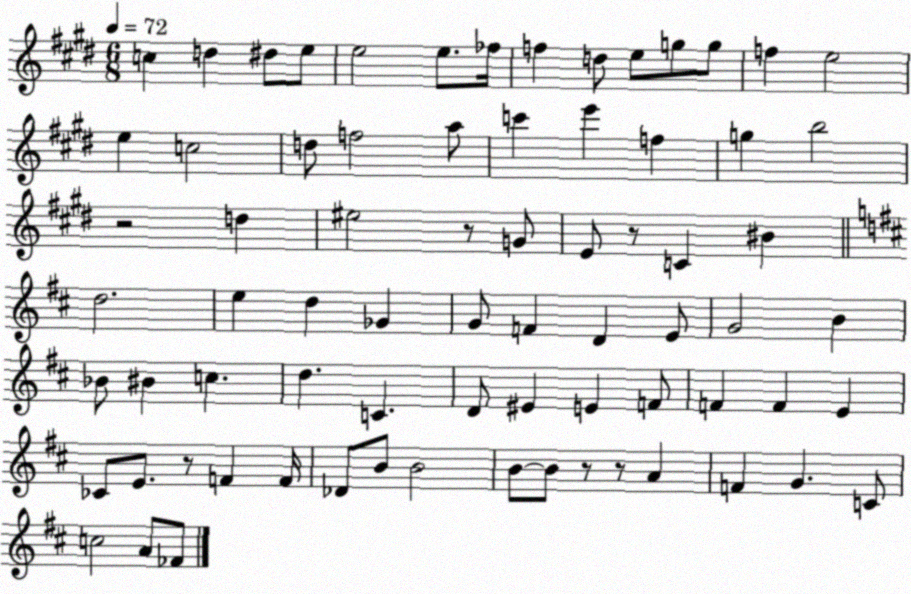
X:1
T:
M:6/8
L:1/8
Q:1/4=72
K:E
=c2 =d2 ^d e | e4 e3/2 _f/2 | =f2 =d e =g =g | =f2 e4 |
e2 =c4 | =d =f4 a | =c'2 e'2 =f2 | =g2 b4 |
z4 =d2 | ^e4 z =G | E z =C2 ^B2 ||
K:Bm
d6 | e2 d2 _G2 | G =F2 D2 E | G4 B2 |
_B ^B2 =c3 | d3 =C3 | D ^E2 =E2 =F | =F2 =F2 E2 |
_C E3/2 z =F2 =F/2 | _D B B4 | B- B z z A2 | =F2 G3 =C |
=c4 A _F |]